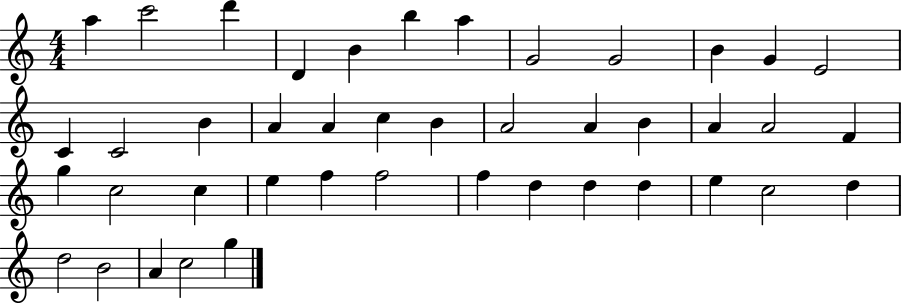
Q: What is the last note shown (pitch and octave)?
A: G5